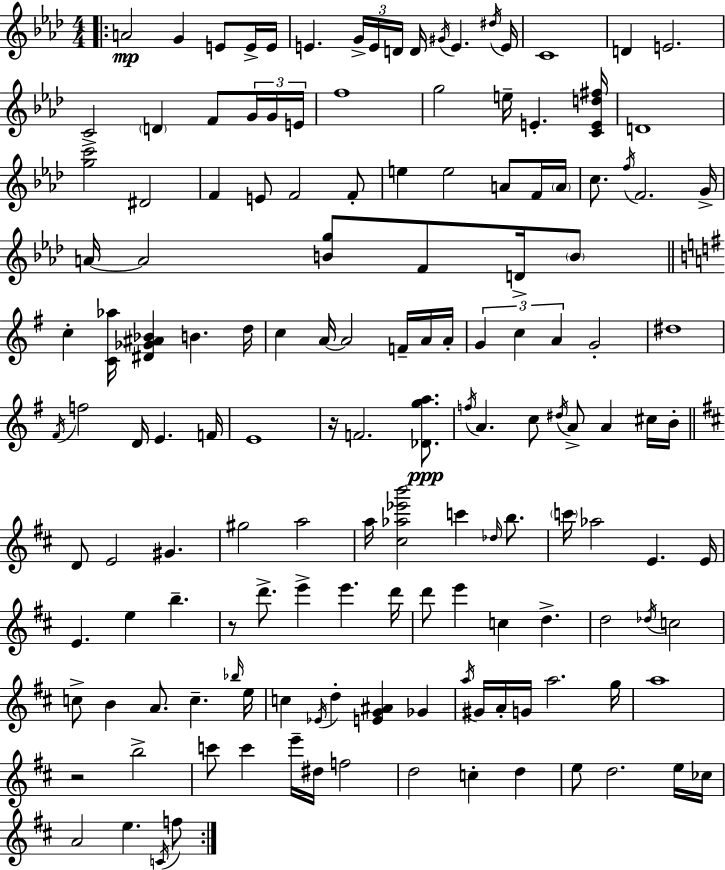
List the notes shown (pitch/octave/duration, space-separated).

A4/h G4/q E4/e E4/s E4/s E4/q. 3(G4/s E4/s D4/s) D4/s {G#4/s} E4/q. {D#5/s} E4/s C4/w D4/q E4/h. C4/h D4/q F4/e 3(G4/s G4/s E4/s) F5/w G5/h E5/s E4/q. [C4,E4,D5,F#5]/s D4/w [G5,C6]/h D#4/h F4/q E4/e F4/h F4/e E5/q E5/h A4/e F4/s A4/s C5/e. {F5/s} F4/h. G4/s A4/s A4/h [B4,G5]/e F4/e D4/s B4/e C5/q [C4,Ab5]/s [D#4,Gb4,A#4,Bb4]/q B4/q. D5/s C5/q A4/s A4/h F4/s A4/s A4/s 3(G4/q C5/q A4/q) G4/h D#5/w {F#4/s} F5/h D4/s E4/q. F4/s E4/w R/s F4/h. [Db4,G5,A5]/e. {F5/s} A4/q. C5/e {D#5/s} A4/e A4/q C#5/s B4/s D4/e E4/h G#4/q. G#5/h A5/h A5/s [C#5,Ab5,Eb6,B6]/h C6/q {Db5/s} B5/e. C6/s Ab5/h E4/q. E4/s E4/q. E5/q B5/q. R/e D6/e. E6/q E6/q. D6/s D6/e E6/q C5/q D5/q. D5/h {Db5/s} C5/h C5/e B4/q A4/e. C5/q. {Bb5/s} E5/s C5/q {Eb4/s} D5/q [E4,G4,A#4]/q Gb4/q {A5/s} G#4/s A4/s G4/s A5/h. G5/s A5/w R/h B5/h C6/e C6/q E6/s D#5/s F5/h D5/h C5/q D5/q E5/e D5/h. E5/s Cb5/s A4/h E5/q. {C4/s} F5/e